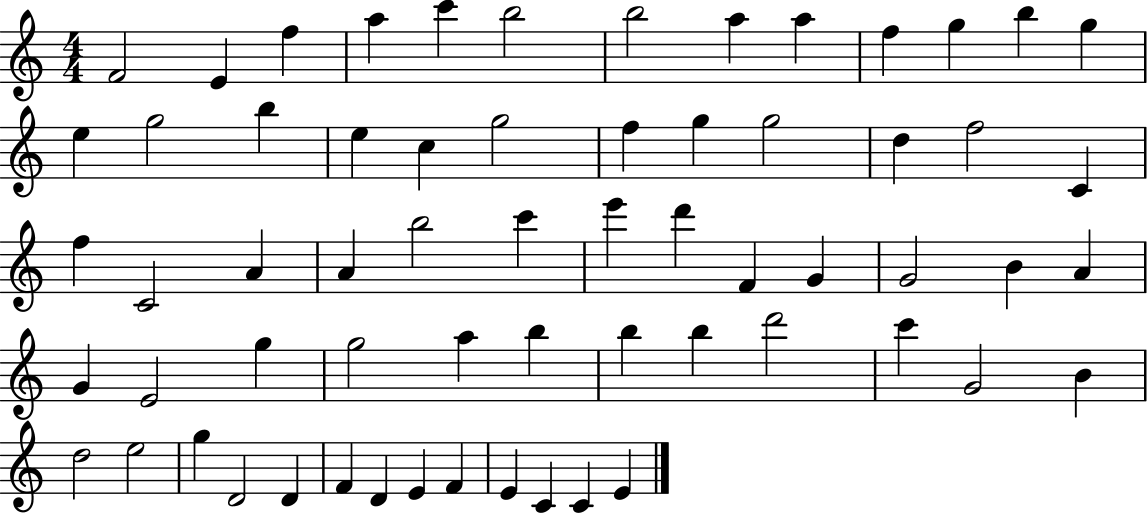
F4/h E4/q F5/q A5/q C6/q B5/h B5/h A5/q A5/q F5/q G5/q B5/q G5/q E5/q G5/h B5/q E5/q C5/q G5/h F5/q G5/q G5/h D5/q F5/h C4/q F5/q C4/h A4/q A4/q B5/h C6/q E6/q D6/q F4/q G4/q G4/h B4/q A4/q G4/q E4/h G5/q G5/h A5/q B5/q B5/q B5/q D6/h C6/q G4/h B4/q D5/h E5/h G5/q D4/h D4/q F4/q D4/q E4/q F4/q E4/q C4/q C4/q E4/q